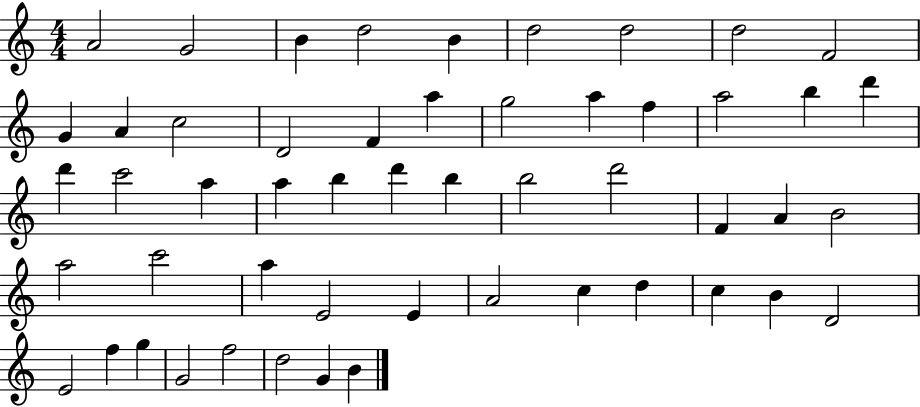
A4/h G4/h B4/q D5/h B4/q D5/h D5/h D5/h F4/h G4/q A4/q C5/h D4/h F4/q A5/q G5/h A5/q F5/q A5/h B5/q D6/q D6/q C6/h A5/q A5/q B5/q D6/q B5/q B5/h D6/h F4/q A4/q B4/h A5/h C6/h A5/q E4/h E4/q A4/h C5/q D5/q C5/q B4/q D4/h E4/h F5/q G5/q G4/h F5/h D5/h G4/q B4/q